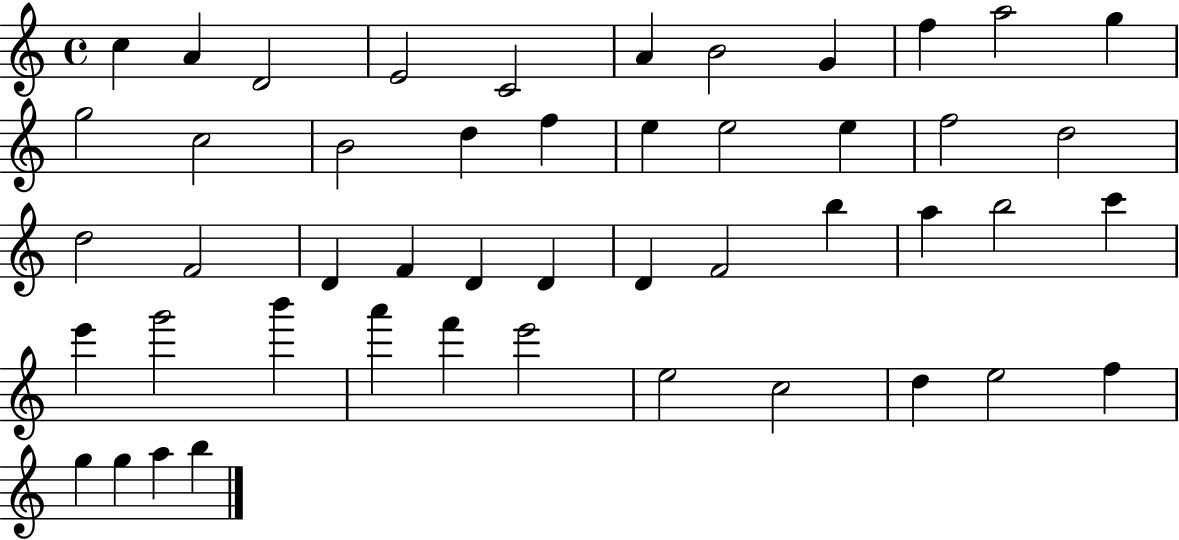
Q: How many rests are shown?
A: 0